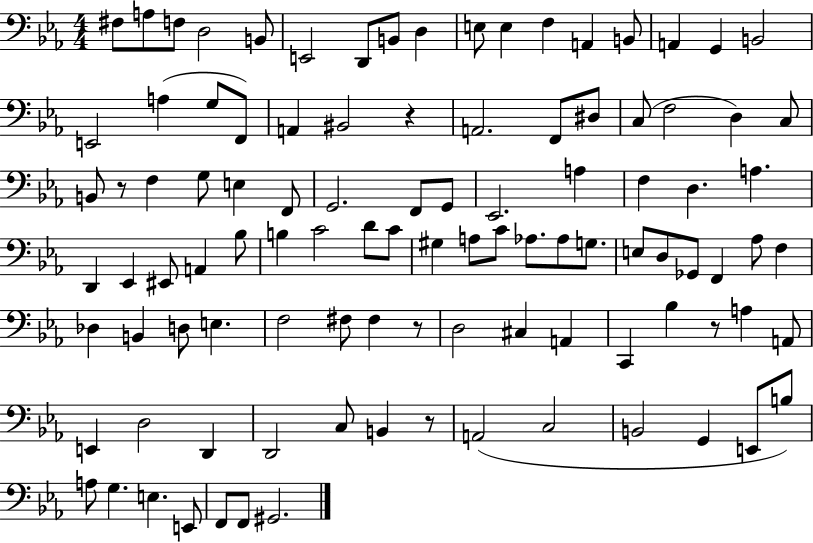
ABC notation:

X:1
T:
M:4/4
L:1/8
K:Eb clef=bass
^F, =A, =F, D,4 =B,, | =E,,4 D,, =B,, D,2 | =E, =E,2 F,2 =A,,2 =B,, | =A,,2 G,,2 =B,,4 |
=E,,4 (=A,2 G, F,,) | =A,,2 ^B,,4 z2 | =A,,6 F,, ^D, | (C, F,4 D,2) C, |
=B,, z F,2 G, =E,2 F,, | G,,6 F,, G,, | E,,6 =A,2 | F,2 D,3 =A,3 |
D,,2 E,,2 ^E,, =A,,2 B, | =B,2 C4 D C | ^G,2 =A, C _A,3/2 _A, =G,3/2 | =E, D, _G,, F,,2 A, F,2 |
_D,2 =B,,2 =D, =E,3 | F,4 ^F, ^F,2 z | D,4 ^C,2 =A,,2 | C,,2 B,2 z =A,2 =A,, |
=E,,2 D,4 D,,2 | D,,4 C, =B,,2 z | (=A,,4 C,4 | =B,,4 G,,2 =E,, =B,) |
=A, G,3 =E,3 =E,, | F,, F,, ^G,,6 |]